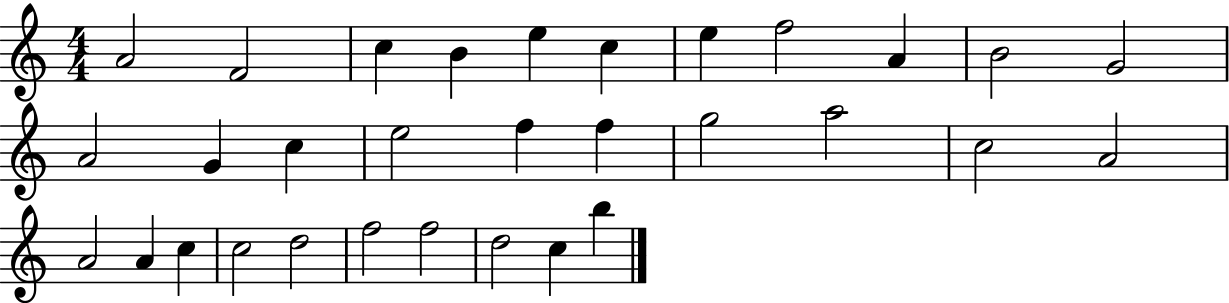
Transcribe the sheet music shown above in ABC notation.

X:1
T:
M:4/4
L:1/8
K:C
A4 F4 | c2 B2 e2 c2 | e2 f4 A2 | B4 G4 |
A4 G2 c2 | e4 f2 f2 | g4 a4 | c4 A4 |
A4 A2 c2 | c4 d4 | f4 f4 | d4 c2 b2 |]